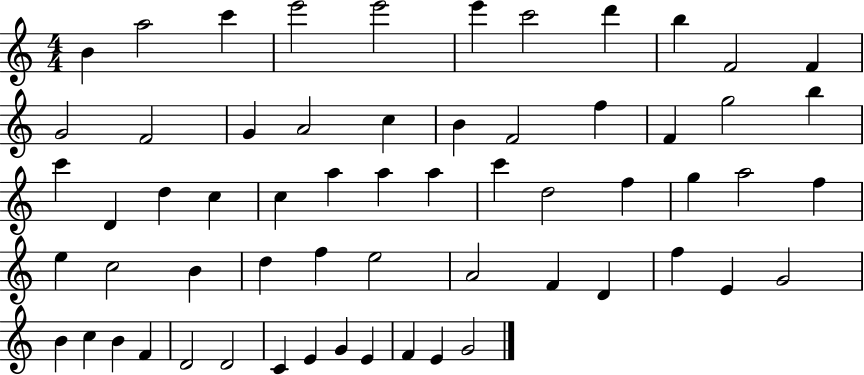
X:1
T:
M:4/4
L:1/8
K:C
B2 a4 c'2 | e'4 e'4 | e'2 c'4 d'2 | b2 F4 F2 |
G4 F4 | G2 A4 c2 | B2 F4 f2 | F2 g4 b2 |
c'2 D2 d2 c2 | c2 a2 a2 a2 | c'2 d4 f2 | g2 a4 f2 |
e2 c4 B2 | d2 f2 e4 | A4 F2 D2 | f2 E2 G4 |
B2 c2 B2 F2 | D4 D4 | C2 E2 G2 E2 | F2 E2 G4 |]